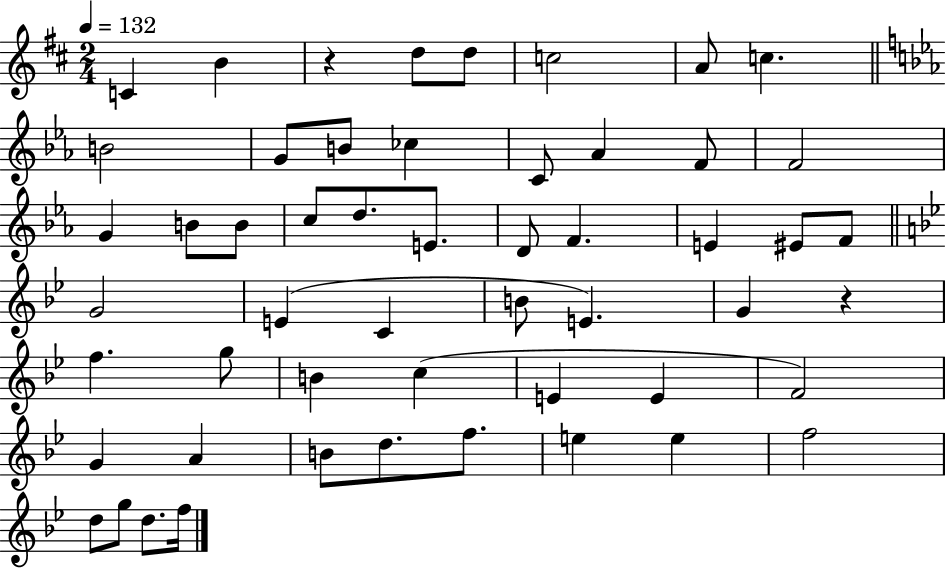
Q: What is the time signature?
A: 2/4